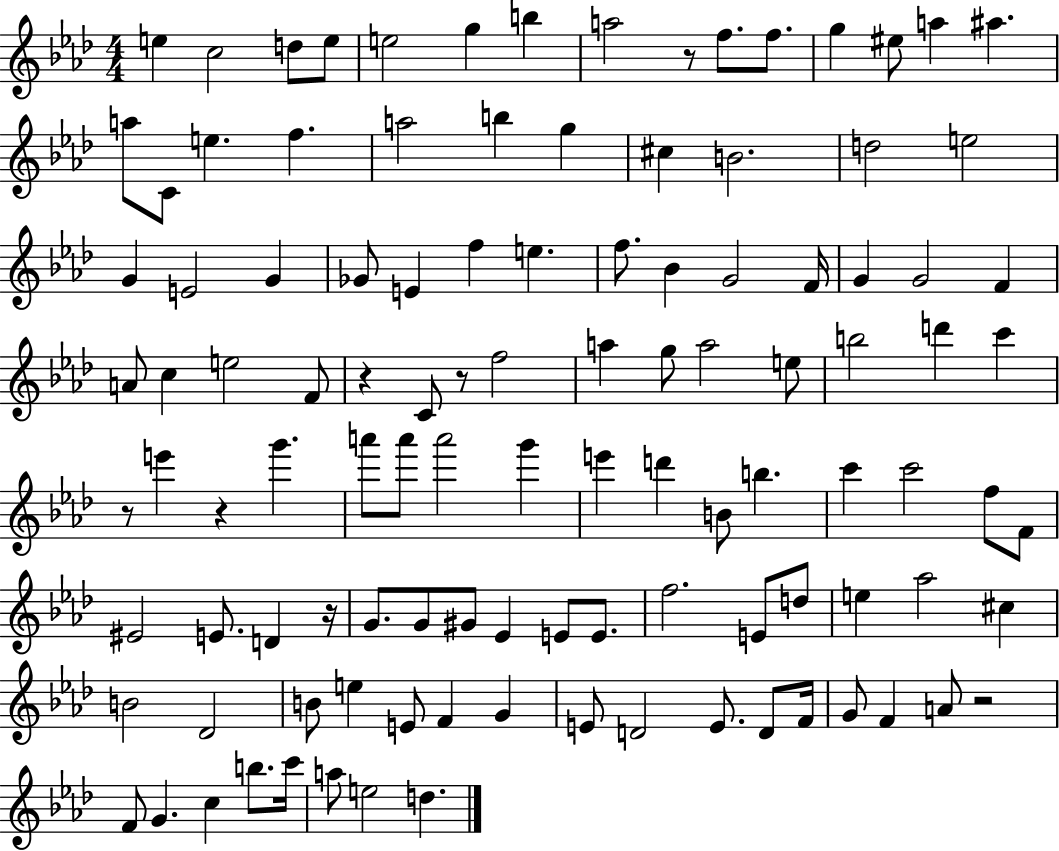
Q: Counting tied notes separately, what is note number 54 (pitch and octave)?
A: G6